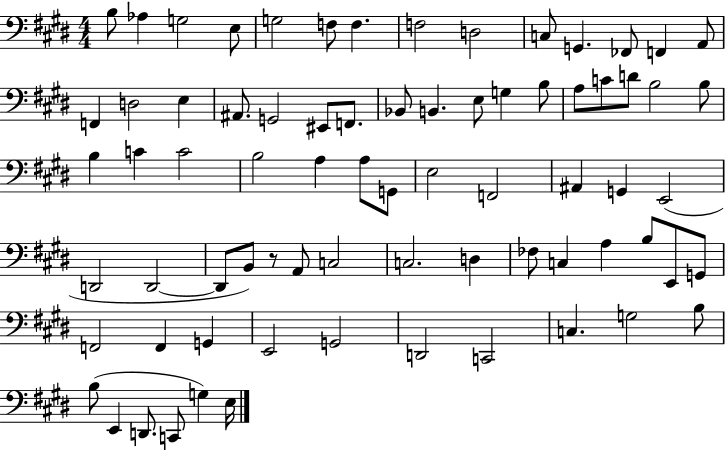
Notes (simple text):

B3/e Ab3/q G3/h E3/e G3/h F3/e F3/q. F3/h D3/h C3/e G2/q. Fb2/e F2/q A2/e F2/q D3/h E3/q A#2/e. G2/h E#2/e F2/e. Bb2/e B2/q. E3/e G3/q B3/e A3/e C4/e D4/e B3/h B3/e B3/q C4/q C4/h B3/h A3/q A3/e G2/e E3/h F2/h A#2/q G2/q E2/h D2/h D2/h D2/e B2/e R/e A2/e C3/h C3/h. D3/q Fb3/e C3/q A3/q B3/e E2/e G2/e F2/h F2/q G2/q E2/h G2/h D2/h C2/h C3/q. G3/h B3/e B3/e E2/q D2/e. C2/e G3/q E3/s